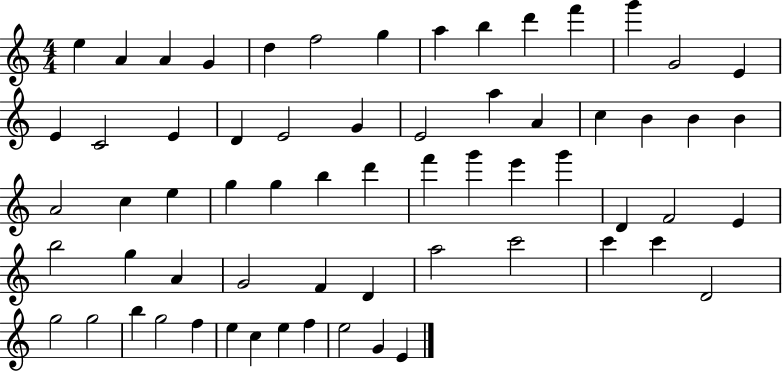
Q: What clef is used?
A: treble